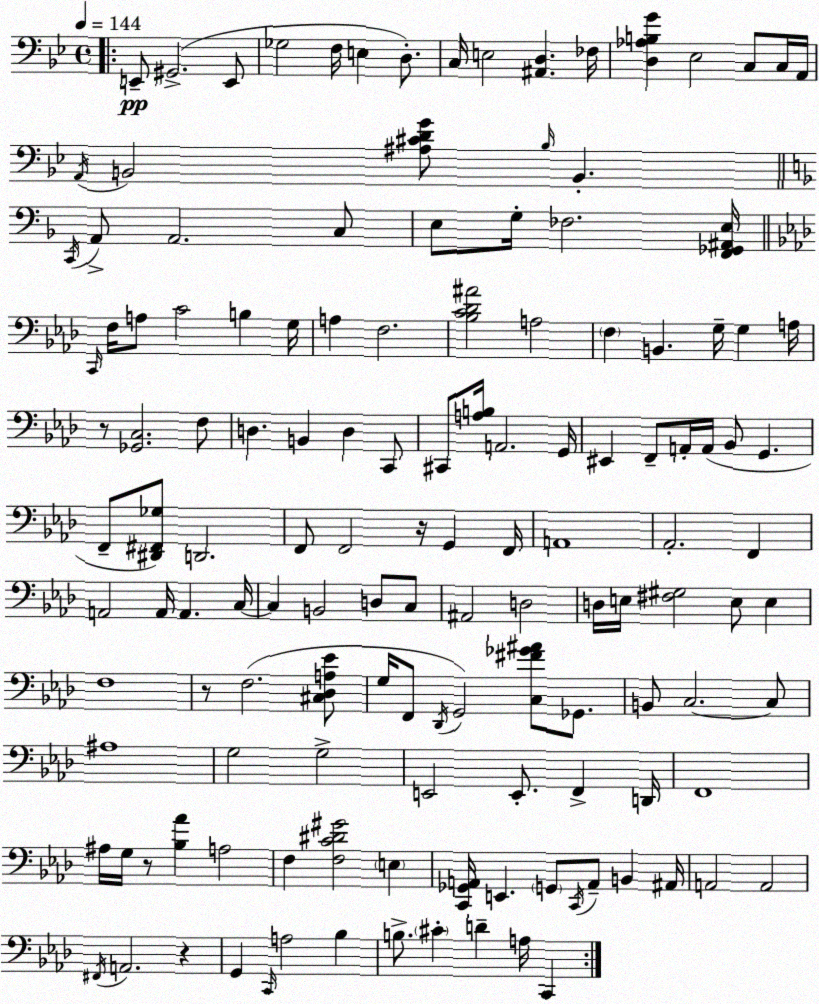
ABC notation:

X:1
T:
M:C
L:1/8
Q:1/4=144
K:Bb clef=bass
|: !pp!!tenuto!=E,, (!accent!^G,,6 =E,, | _G,4 F,/2 =E,2 .D,3/2) | C,/2 =E,4 [^A,,D,]3 _F,/2 | [D,_A,=B,G]2 E,4 C, C,/2 =A,,/2 |
{/A,,/2} =B,,4 [^A,^CDG] {_B,/2} .=B,,3 ||
K:F clef=bass
{/C,,/2} !accent!A,, A,,6 C, | E, .G,/2 _F,6 [=F,,_G,,^A,,E,]/2 ||
K:Fm clef=bass
{C,,/2} F,/2 =A, C4 =B,2 G,/2 | =A,2 F,6 | [B,CD^A]4 =A,4 | F,2 =B,,3 !tenuto!G,/2 G,2 =A,/2 |
z [_G,,C,]6 F, | =D,3 =B,,2 =D,2 C,, | ^C,, [=A,=B,]/2 =A,,6 G,,/2 | ^E,,2 !tenuto!F,, .=A,,/2 (=A,,/2 B,, G,,3 |
!tenuto!F,, [^D,,^F,,_G,]) =D,,6 | F,, F,,4 z/2 G,,2 F,,/2 | =A,,8 | .A,,6 F,,2 |
=A,,4 =A,,/2 =A,,3 C,/2- | C,2 =B,,4 =D, C, | ^A,,4 =D,4 | =D,/2 =E,/2 [^F,^G,]4 =E, =E,2 |
F,8 | z (F,6 [^C,D,=A,E] | G,/2 F,, {/D,,/2} G,,4) [C,^F_G^A] _G,,3/2 | =B,, C,6- C, |
^A,8 | G,4 !accent!G,4 | =E,,4 .=E,,3/2 !accent!F,,2 =D,,/2 | F,,8 |
^A,/2 G,/2 z [B,_A]2 =A,4 | F,2 [F,C^D^G]4 =E,2 | [C,,_G,,=A,,]/2 =E,,3 =G,, {/C,,/2} !tenuto!=A,, =B,,2 ^A,,/2 | =A,,4 =A,,4 |
{/^F,,/2} =A,,6 z2 | G,,2 {C,,/2} =A,4 B,2 | !accent!=B,3/2 .^C2 !tenuto!=D2 =A,/2 =C,,2 :|